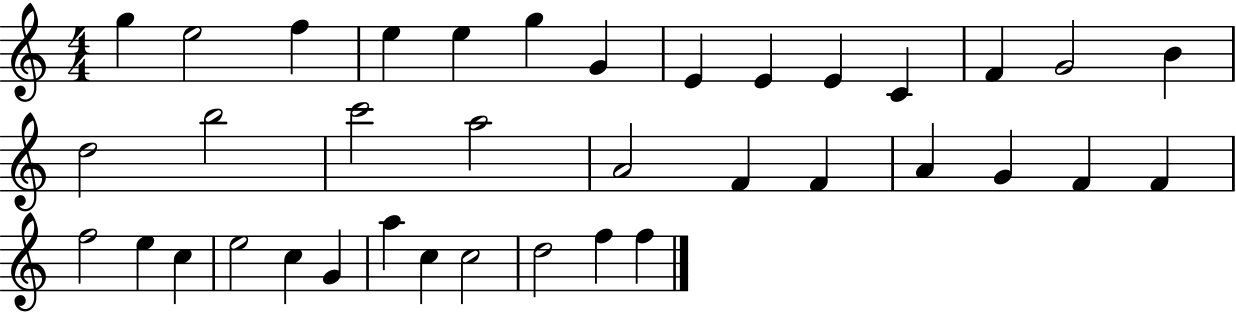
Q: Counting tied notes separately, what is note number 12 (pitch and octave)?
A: F4